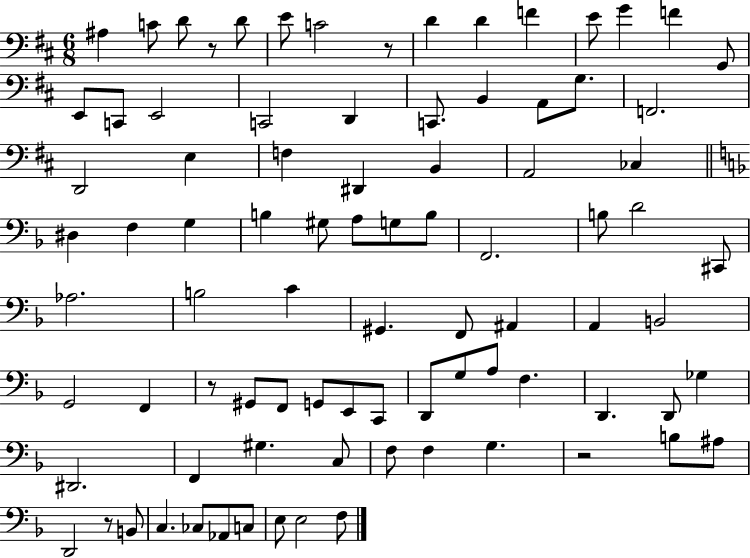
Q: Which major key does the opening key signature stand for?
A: D major